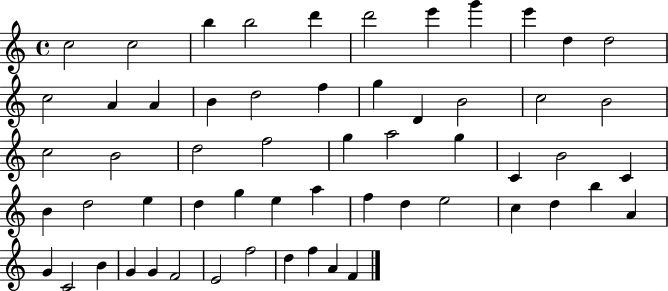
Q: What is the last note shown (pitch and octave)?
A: F4